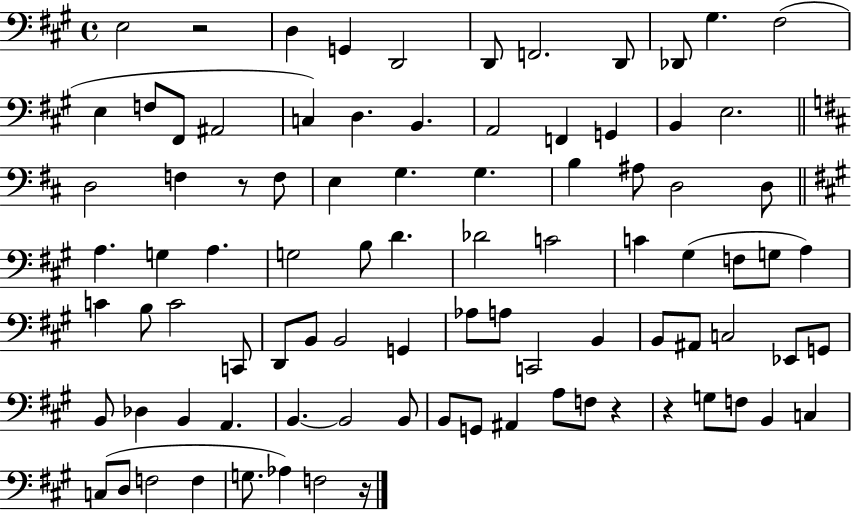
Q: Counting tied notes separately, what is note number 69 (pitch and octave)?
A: B2